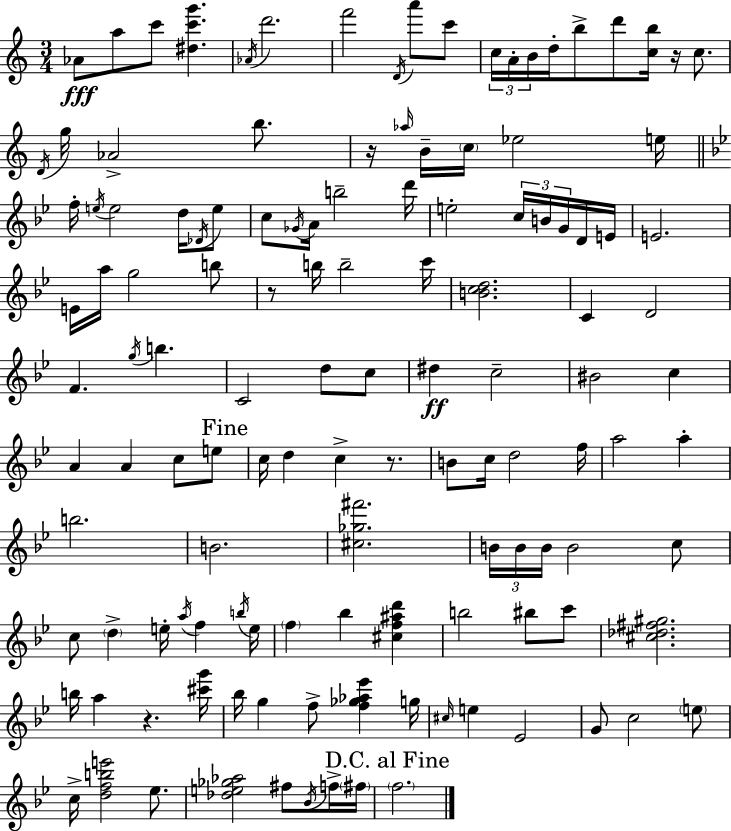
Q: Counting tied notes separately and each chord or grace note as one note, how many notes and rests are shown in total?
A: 128